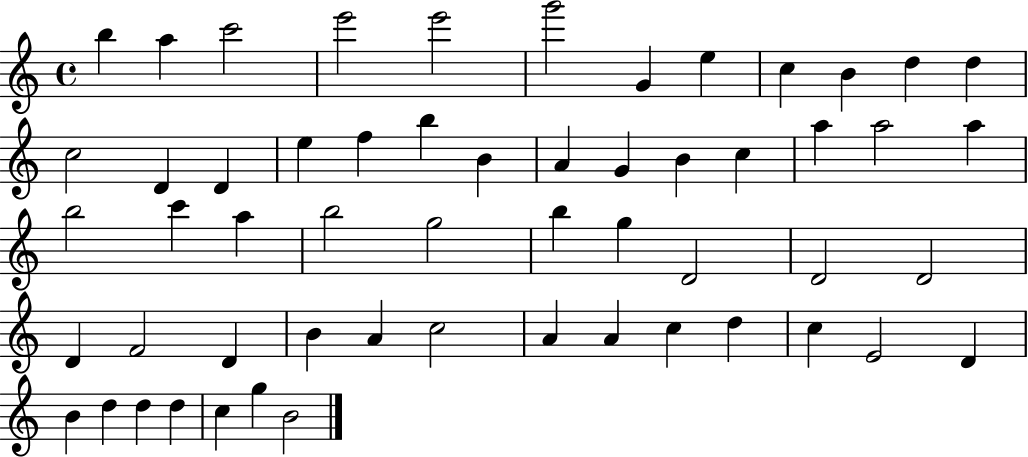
B5/q A5/q C6/h E6/h E6/h G6/h G4/q E5/q C5/q B4/q D5/q D5/q C5/h D4/q D4/q E5/q F5/q B5/q B4/q A4/q G4/q B4/q C5/q A5/q A5/h A5/q B5/h C6/q A5/q B5/h G5/h B5/q G5/q D4/h D4/h D4/h D4/q F4/h D4/q B4/q A4/q C5/h A4/q A4/q C5/q D5/q C5/q E4/h D4/q B4/q D5/q D5/q D5/q C5/q G5/q B4/h